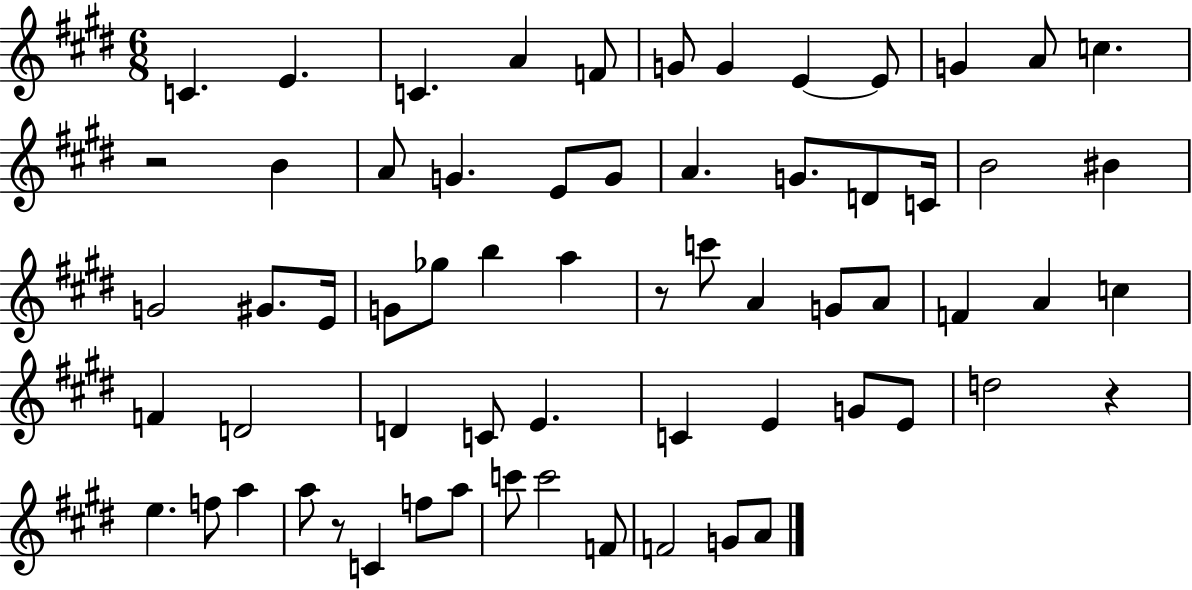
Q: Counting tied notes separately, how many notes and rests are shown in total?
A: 64